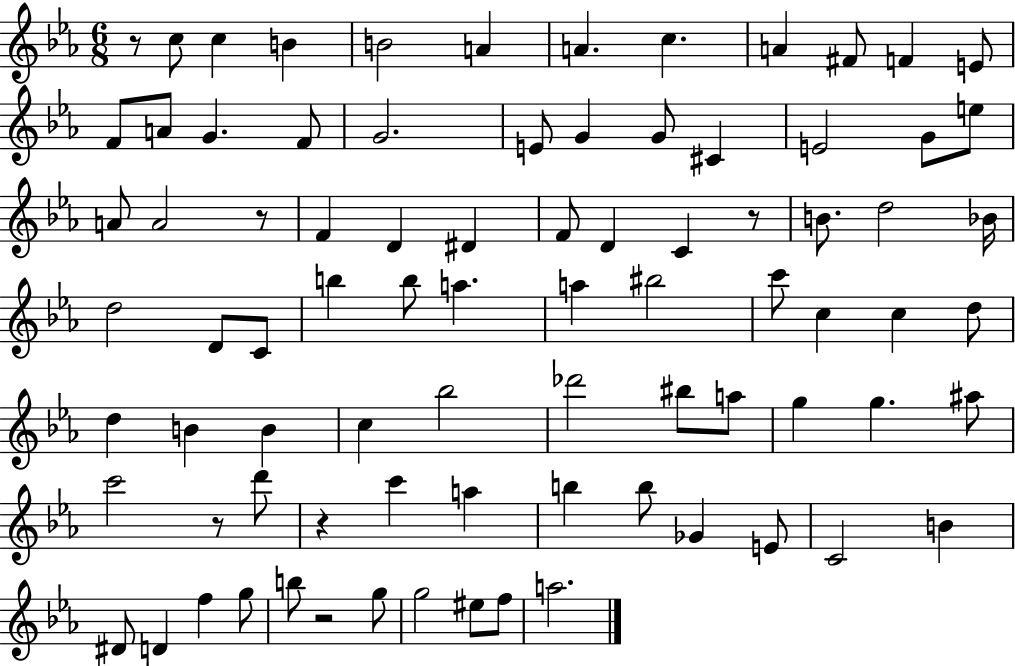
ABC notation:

X:1
T:
M:6/8
L:1/8
K:Eb
z c c2 =B2 | =B4 =A2 | =A3 c3 | =A2 ^F =F2 =E |
F =A G3 F | G6 | =E G2 G ^C2 | =E4 G =e |
=A =A4 z | F2 D2 ^D2 | F D2 C2 z | =B3/2 d4 _B/2 |
d4 D C | =b2 =b =a3 | =a2 ^b4 | c' c2 c2 d |
d2 =B2 =B2 | c2 b4 | _d'4 ^b =a | g2 g3 ^a |
c'4 z d' | z2 c'2 =a2 | =b2 =b _G2 =E | C4 =B2 |
^D =D2 f2 g | =b z4 g | g4 ^e f | =a6 |]